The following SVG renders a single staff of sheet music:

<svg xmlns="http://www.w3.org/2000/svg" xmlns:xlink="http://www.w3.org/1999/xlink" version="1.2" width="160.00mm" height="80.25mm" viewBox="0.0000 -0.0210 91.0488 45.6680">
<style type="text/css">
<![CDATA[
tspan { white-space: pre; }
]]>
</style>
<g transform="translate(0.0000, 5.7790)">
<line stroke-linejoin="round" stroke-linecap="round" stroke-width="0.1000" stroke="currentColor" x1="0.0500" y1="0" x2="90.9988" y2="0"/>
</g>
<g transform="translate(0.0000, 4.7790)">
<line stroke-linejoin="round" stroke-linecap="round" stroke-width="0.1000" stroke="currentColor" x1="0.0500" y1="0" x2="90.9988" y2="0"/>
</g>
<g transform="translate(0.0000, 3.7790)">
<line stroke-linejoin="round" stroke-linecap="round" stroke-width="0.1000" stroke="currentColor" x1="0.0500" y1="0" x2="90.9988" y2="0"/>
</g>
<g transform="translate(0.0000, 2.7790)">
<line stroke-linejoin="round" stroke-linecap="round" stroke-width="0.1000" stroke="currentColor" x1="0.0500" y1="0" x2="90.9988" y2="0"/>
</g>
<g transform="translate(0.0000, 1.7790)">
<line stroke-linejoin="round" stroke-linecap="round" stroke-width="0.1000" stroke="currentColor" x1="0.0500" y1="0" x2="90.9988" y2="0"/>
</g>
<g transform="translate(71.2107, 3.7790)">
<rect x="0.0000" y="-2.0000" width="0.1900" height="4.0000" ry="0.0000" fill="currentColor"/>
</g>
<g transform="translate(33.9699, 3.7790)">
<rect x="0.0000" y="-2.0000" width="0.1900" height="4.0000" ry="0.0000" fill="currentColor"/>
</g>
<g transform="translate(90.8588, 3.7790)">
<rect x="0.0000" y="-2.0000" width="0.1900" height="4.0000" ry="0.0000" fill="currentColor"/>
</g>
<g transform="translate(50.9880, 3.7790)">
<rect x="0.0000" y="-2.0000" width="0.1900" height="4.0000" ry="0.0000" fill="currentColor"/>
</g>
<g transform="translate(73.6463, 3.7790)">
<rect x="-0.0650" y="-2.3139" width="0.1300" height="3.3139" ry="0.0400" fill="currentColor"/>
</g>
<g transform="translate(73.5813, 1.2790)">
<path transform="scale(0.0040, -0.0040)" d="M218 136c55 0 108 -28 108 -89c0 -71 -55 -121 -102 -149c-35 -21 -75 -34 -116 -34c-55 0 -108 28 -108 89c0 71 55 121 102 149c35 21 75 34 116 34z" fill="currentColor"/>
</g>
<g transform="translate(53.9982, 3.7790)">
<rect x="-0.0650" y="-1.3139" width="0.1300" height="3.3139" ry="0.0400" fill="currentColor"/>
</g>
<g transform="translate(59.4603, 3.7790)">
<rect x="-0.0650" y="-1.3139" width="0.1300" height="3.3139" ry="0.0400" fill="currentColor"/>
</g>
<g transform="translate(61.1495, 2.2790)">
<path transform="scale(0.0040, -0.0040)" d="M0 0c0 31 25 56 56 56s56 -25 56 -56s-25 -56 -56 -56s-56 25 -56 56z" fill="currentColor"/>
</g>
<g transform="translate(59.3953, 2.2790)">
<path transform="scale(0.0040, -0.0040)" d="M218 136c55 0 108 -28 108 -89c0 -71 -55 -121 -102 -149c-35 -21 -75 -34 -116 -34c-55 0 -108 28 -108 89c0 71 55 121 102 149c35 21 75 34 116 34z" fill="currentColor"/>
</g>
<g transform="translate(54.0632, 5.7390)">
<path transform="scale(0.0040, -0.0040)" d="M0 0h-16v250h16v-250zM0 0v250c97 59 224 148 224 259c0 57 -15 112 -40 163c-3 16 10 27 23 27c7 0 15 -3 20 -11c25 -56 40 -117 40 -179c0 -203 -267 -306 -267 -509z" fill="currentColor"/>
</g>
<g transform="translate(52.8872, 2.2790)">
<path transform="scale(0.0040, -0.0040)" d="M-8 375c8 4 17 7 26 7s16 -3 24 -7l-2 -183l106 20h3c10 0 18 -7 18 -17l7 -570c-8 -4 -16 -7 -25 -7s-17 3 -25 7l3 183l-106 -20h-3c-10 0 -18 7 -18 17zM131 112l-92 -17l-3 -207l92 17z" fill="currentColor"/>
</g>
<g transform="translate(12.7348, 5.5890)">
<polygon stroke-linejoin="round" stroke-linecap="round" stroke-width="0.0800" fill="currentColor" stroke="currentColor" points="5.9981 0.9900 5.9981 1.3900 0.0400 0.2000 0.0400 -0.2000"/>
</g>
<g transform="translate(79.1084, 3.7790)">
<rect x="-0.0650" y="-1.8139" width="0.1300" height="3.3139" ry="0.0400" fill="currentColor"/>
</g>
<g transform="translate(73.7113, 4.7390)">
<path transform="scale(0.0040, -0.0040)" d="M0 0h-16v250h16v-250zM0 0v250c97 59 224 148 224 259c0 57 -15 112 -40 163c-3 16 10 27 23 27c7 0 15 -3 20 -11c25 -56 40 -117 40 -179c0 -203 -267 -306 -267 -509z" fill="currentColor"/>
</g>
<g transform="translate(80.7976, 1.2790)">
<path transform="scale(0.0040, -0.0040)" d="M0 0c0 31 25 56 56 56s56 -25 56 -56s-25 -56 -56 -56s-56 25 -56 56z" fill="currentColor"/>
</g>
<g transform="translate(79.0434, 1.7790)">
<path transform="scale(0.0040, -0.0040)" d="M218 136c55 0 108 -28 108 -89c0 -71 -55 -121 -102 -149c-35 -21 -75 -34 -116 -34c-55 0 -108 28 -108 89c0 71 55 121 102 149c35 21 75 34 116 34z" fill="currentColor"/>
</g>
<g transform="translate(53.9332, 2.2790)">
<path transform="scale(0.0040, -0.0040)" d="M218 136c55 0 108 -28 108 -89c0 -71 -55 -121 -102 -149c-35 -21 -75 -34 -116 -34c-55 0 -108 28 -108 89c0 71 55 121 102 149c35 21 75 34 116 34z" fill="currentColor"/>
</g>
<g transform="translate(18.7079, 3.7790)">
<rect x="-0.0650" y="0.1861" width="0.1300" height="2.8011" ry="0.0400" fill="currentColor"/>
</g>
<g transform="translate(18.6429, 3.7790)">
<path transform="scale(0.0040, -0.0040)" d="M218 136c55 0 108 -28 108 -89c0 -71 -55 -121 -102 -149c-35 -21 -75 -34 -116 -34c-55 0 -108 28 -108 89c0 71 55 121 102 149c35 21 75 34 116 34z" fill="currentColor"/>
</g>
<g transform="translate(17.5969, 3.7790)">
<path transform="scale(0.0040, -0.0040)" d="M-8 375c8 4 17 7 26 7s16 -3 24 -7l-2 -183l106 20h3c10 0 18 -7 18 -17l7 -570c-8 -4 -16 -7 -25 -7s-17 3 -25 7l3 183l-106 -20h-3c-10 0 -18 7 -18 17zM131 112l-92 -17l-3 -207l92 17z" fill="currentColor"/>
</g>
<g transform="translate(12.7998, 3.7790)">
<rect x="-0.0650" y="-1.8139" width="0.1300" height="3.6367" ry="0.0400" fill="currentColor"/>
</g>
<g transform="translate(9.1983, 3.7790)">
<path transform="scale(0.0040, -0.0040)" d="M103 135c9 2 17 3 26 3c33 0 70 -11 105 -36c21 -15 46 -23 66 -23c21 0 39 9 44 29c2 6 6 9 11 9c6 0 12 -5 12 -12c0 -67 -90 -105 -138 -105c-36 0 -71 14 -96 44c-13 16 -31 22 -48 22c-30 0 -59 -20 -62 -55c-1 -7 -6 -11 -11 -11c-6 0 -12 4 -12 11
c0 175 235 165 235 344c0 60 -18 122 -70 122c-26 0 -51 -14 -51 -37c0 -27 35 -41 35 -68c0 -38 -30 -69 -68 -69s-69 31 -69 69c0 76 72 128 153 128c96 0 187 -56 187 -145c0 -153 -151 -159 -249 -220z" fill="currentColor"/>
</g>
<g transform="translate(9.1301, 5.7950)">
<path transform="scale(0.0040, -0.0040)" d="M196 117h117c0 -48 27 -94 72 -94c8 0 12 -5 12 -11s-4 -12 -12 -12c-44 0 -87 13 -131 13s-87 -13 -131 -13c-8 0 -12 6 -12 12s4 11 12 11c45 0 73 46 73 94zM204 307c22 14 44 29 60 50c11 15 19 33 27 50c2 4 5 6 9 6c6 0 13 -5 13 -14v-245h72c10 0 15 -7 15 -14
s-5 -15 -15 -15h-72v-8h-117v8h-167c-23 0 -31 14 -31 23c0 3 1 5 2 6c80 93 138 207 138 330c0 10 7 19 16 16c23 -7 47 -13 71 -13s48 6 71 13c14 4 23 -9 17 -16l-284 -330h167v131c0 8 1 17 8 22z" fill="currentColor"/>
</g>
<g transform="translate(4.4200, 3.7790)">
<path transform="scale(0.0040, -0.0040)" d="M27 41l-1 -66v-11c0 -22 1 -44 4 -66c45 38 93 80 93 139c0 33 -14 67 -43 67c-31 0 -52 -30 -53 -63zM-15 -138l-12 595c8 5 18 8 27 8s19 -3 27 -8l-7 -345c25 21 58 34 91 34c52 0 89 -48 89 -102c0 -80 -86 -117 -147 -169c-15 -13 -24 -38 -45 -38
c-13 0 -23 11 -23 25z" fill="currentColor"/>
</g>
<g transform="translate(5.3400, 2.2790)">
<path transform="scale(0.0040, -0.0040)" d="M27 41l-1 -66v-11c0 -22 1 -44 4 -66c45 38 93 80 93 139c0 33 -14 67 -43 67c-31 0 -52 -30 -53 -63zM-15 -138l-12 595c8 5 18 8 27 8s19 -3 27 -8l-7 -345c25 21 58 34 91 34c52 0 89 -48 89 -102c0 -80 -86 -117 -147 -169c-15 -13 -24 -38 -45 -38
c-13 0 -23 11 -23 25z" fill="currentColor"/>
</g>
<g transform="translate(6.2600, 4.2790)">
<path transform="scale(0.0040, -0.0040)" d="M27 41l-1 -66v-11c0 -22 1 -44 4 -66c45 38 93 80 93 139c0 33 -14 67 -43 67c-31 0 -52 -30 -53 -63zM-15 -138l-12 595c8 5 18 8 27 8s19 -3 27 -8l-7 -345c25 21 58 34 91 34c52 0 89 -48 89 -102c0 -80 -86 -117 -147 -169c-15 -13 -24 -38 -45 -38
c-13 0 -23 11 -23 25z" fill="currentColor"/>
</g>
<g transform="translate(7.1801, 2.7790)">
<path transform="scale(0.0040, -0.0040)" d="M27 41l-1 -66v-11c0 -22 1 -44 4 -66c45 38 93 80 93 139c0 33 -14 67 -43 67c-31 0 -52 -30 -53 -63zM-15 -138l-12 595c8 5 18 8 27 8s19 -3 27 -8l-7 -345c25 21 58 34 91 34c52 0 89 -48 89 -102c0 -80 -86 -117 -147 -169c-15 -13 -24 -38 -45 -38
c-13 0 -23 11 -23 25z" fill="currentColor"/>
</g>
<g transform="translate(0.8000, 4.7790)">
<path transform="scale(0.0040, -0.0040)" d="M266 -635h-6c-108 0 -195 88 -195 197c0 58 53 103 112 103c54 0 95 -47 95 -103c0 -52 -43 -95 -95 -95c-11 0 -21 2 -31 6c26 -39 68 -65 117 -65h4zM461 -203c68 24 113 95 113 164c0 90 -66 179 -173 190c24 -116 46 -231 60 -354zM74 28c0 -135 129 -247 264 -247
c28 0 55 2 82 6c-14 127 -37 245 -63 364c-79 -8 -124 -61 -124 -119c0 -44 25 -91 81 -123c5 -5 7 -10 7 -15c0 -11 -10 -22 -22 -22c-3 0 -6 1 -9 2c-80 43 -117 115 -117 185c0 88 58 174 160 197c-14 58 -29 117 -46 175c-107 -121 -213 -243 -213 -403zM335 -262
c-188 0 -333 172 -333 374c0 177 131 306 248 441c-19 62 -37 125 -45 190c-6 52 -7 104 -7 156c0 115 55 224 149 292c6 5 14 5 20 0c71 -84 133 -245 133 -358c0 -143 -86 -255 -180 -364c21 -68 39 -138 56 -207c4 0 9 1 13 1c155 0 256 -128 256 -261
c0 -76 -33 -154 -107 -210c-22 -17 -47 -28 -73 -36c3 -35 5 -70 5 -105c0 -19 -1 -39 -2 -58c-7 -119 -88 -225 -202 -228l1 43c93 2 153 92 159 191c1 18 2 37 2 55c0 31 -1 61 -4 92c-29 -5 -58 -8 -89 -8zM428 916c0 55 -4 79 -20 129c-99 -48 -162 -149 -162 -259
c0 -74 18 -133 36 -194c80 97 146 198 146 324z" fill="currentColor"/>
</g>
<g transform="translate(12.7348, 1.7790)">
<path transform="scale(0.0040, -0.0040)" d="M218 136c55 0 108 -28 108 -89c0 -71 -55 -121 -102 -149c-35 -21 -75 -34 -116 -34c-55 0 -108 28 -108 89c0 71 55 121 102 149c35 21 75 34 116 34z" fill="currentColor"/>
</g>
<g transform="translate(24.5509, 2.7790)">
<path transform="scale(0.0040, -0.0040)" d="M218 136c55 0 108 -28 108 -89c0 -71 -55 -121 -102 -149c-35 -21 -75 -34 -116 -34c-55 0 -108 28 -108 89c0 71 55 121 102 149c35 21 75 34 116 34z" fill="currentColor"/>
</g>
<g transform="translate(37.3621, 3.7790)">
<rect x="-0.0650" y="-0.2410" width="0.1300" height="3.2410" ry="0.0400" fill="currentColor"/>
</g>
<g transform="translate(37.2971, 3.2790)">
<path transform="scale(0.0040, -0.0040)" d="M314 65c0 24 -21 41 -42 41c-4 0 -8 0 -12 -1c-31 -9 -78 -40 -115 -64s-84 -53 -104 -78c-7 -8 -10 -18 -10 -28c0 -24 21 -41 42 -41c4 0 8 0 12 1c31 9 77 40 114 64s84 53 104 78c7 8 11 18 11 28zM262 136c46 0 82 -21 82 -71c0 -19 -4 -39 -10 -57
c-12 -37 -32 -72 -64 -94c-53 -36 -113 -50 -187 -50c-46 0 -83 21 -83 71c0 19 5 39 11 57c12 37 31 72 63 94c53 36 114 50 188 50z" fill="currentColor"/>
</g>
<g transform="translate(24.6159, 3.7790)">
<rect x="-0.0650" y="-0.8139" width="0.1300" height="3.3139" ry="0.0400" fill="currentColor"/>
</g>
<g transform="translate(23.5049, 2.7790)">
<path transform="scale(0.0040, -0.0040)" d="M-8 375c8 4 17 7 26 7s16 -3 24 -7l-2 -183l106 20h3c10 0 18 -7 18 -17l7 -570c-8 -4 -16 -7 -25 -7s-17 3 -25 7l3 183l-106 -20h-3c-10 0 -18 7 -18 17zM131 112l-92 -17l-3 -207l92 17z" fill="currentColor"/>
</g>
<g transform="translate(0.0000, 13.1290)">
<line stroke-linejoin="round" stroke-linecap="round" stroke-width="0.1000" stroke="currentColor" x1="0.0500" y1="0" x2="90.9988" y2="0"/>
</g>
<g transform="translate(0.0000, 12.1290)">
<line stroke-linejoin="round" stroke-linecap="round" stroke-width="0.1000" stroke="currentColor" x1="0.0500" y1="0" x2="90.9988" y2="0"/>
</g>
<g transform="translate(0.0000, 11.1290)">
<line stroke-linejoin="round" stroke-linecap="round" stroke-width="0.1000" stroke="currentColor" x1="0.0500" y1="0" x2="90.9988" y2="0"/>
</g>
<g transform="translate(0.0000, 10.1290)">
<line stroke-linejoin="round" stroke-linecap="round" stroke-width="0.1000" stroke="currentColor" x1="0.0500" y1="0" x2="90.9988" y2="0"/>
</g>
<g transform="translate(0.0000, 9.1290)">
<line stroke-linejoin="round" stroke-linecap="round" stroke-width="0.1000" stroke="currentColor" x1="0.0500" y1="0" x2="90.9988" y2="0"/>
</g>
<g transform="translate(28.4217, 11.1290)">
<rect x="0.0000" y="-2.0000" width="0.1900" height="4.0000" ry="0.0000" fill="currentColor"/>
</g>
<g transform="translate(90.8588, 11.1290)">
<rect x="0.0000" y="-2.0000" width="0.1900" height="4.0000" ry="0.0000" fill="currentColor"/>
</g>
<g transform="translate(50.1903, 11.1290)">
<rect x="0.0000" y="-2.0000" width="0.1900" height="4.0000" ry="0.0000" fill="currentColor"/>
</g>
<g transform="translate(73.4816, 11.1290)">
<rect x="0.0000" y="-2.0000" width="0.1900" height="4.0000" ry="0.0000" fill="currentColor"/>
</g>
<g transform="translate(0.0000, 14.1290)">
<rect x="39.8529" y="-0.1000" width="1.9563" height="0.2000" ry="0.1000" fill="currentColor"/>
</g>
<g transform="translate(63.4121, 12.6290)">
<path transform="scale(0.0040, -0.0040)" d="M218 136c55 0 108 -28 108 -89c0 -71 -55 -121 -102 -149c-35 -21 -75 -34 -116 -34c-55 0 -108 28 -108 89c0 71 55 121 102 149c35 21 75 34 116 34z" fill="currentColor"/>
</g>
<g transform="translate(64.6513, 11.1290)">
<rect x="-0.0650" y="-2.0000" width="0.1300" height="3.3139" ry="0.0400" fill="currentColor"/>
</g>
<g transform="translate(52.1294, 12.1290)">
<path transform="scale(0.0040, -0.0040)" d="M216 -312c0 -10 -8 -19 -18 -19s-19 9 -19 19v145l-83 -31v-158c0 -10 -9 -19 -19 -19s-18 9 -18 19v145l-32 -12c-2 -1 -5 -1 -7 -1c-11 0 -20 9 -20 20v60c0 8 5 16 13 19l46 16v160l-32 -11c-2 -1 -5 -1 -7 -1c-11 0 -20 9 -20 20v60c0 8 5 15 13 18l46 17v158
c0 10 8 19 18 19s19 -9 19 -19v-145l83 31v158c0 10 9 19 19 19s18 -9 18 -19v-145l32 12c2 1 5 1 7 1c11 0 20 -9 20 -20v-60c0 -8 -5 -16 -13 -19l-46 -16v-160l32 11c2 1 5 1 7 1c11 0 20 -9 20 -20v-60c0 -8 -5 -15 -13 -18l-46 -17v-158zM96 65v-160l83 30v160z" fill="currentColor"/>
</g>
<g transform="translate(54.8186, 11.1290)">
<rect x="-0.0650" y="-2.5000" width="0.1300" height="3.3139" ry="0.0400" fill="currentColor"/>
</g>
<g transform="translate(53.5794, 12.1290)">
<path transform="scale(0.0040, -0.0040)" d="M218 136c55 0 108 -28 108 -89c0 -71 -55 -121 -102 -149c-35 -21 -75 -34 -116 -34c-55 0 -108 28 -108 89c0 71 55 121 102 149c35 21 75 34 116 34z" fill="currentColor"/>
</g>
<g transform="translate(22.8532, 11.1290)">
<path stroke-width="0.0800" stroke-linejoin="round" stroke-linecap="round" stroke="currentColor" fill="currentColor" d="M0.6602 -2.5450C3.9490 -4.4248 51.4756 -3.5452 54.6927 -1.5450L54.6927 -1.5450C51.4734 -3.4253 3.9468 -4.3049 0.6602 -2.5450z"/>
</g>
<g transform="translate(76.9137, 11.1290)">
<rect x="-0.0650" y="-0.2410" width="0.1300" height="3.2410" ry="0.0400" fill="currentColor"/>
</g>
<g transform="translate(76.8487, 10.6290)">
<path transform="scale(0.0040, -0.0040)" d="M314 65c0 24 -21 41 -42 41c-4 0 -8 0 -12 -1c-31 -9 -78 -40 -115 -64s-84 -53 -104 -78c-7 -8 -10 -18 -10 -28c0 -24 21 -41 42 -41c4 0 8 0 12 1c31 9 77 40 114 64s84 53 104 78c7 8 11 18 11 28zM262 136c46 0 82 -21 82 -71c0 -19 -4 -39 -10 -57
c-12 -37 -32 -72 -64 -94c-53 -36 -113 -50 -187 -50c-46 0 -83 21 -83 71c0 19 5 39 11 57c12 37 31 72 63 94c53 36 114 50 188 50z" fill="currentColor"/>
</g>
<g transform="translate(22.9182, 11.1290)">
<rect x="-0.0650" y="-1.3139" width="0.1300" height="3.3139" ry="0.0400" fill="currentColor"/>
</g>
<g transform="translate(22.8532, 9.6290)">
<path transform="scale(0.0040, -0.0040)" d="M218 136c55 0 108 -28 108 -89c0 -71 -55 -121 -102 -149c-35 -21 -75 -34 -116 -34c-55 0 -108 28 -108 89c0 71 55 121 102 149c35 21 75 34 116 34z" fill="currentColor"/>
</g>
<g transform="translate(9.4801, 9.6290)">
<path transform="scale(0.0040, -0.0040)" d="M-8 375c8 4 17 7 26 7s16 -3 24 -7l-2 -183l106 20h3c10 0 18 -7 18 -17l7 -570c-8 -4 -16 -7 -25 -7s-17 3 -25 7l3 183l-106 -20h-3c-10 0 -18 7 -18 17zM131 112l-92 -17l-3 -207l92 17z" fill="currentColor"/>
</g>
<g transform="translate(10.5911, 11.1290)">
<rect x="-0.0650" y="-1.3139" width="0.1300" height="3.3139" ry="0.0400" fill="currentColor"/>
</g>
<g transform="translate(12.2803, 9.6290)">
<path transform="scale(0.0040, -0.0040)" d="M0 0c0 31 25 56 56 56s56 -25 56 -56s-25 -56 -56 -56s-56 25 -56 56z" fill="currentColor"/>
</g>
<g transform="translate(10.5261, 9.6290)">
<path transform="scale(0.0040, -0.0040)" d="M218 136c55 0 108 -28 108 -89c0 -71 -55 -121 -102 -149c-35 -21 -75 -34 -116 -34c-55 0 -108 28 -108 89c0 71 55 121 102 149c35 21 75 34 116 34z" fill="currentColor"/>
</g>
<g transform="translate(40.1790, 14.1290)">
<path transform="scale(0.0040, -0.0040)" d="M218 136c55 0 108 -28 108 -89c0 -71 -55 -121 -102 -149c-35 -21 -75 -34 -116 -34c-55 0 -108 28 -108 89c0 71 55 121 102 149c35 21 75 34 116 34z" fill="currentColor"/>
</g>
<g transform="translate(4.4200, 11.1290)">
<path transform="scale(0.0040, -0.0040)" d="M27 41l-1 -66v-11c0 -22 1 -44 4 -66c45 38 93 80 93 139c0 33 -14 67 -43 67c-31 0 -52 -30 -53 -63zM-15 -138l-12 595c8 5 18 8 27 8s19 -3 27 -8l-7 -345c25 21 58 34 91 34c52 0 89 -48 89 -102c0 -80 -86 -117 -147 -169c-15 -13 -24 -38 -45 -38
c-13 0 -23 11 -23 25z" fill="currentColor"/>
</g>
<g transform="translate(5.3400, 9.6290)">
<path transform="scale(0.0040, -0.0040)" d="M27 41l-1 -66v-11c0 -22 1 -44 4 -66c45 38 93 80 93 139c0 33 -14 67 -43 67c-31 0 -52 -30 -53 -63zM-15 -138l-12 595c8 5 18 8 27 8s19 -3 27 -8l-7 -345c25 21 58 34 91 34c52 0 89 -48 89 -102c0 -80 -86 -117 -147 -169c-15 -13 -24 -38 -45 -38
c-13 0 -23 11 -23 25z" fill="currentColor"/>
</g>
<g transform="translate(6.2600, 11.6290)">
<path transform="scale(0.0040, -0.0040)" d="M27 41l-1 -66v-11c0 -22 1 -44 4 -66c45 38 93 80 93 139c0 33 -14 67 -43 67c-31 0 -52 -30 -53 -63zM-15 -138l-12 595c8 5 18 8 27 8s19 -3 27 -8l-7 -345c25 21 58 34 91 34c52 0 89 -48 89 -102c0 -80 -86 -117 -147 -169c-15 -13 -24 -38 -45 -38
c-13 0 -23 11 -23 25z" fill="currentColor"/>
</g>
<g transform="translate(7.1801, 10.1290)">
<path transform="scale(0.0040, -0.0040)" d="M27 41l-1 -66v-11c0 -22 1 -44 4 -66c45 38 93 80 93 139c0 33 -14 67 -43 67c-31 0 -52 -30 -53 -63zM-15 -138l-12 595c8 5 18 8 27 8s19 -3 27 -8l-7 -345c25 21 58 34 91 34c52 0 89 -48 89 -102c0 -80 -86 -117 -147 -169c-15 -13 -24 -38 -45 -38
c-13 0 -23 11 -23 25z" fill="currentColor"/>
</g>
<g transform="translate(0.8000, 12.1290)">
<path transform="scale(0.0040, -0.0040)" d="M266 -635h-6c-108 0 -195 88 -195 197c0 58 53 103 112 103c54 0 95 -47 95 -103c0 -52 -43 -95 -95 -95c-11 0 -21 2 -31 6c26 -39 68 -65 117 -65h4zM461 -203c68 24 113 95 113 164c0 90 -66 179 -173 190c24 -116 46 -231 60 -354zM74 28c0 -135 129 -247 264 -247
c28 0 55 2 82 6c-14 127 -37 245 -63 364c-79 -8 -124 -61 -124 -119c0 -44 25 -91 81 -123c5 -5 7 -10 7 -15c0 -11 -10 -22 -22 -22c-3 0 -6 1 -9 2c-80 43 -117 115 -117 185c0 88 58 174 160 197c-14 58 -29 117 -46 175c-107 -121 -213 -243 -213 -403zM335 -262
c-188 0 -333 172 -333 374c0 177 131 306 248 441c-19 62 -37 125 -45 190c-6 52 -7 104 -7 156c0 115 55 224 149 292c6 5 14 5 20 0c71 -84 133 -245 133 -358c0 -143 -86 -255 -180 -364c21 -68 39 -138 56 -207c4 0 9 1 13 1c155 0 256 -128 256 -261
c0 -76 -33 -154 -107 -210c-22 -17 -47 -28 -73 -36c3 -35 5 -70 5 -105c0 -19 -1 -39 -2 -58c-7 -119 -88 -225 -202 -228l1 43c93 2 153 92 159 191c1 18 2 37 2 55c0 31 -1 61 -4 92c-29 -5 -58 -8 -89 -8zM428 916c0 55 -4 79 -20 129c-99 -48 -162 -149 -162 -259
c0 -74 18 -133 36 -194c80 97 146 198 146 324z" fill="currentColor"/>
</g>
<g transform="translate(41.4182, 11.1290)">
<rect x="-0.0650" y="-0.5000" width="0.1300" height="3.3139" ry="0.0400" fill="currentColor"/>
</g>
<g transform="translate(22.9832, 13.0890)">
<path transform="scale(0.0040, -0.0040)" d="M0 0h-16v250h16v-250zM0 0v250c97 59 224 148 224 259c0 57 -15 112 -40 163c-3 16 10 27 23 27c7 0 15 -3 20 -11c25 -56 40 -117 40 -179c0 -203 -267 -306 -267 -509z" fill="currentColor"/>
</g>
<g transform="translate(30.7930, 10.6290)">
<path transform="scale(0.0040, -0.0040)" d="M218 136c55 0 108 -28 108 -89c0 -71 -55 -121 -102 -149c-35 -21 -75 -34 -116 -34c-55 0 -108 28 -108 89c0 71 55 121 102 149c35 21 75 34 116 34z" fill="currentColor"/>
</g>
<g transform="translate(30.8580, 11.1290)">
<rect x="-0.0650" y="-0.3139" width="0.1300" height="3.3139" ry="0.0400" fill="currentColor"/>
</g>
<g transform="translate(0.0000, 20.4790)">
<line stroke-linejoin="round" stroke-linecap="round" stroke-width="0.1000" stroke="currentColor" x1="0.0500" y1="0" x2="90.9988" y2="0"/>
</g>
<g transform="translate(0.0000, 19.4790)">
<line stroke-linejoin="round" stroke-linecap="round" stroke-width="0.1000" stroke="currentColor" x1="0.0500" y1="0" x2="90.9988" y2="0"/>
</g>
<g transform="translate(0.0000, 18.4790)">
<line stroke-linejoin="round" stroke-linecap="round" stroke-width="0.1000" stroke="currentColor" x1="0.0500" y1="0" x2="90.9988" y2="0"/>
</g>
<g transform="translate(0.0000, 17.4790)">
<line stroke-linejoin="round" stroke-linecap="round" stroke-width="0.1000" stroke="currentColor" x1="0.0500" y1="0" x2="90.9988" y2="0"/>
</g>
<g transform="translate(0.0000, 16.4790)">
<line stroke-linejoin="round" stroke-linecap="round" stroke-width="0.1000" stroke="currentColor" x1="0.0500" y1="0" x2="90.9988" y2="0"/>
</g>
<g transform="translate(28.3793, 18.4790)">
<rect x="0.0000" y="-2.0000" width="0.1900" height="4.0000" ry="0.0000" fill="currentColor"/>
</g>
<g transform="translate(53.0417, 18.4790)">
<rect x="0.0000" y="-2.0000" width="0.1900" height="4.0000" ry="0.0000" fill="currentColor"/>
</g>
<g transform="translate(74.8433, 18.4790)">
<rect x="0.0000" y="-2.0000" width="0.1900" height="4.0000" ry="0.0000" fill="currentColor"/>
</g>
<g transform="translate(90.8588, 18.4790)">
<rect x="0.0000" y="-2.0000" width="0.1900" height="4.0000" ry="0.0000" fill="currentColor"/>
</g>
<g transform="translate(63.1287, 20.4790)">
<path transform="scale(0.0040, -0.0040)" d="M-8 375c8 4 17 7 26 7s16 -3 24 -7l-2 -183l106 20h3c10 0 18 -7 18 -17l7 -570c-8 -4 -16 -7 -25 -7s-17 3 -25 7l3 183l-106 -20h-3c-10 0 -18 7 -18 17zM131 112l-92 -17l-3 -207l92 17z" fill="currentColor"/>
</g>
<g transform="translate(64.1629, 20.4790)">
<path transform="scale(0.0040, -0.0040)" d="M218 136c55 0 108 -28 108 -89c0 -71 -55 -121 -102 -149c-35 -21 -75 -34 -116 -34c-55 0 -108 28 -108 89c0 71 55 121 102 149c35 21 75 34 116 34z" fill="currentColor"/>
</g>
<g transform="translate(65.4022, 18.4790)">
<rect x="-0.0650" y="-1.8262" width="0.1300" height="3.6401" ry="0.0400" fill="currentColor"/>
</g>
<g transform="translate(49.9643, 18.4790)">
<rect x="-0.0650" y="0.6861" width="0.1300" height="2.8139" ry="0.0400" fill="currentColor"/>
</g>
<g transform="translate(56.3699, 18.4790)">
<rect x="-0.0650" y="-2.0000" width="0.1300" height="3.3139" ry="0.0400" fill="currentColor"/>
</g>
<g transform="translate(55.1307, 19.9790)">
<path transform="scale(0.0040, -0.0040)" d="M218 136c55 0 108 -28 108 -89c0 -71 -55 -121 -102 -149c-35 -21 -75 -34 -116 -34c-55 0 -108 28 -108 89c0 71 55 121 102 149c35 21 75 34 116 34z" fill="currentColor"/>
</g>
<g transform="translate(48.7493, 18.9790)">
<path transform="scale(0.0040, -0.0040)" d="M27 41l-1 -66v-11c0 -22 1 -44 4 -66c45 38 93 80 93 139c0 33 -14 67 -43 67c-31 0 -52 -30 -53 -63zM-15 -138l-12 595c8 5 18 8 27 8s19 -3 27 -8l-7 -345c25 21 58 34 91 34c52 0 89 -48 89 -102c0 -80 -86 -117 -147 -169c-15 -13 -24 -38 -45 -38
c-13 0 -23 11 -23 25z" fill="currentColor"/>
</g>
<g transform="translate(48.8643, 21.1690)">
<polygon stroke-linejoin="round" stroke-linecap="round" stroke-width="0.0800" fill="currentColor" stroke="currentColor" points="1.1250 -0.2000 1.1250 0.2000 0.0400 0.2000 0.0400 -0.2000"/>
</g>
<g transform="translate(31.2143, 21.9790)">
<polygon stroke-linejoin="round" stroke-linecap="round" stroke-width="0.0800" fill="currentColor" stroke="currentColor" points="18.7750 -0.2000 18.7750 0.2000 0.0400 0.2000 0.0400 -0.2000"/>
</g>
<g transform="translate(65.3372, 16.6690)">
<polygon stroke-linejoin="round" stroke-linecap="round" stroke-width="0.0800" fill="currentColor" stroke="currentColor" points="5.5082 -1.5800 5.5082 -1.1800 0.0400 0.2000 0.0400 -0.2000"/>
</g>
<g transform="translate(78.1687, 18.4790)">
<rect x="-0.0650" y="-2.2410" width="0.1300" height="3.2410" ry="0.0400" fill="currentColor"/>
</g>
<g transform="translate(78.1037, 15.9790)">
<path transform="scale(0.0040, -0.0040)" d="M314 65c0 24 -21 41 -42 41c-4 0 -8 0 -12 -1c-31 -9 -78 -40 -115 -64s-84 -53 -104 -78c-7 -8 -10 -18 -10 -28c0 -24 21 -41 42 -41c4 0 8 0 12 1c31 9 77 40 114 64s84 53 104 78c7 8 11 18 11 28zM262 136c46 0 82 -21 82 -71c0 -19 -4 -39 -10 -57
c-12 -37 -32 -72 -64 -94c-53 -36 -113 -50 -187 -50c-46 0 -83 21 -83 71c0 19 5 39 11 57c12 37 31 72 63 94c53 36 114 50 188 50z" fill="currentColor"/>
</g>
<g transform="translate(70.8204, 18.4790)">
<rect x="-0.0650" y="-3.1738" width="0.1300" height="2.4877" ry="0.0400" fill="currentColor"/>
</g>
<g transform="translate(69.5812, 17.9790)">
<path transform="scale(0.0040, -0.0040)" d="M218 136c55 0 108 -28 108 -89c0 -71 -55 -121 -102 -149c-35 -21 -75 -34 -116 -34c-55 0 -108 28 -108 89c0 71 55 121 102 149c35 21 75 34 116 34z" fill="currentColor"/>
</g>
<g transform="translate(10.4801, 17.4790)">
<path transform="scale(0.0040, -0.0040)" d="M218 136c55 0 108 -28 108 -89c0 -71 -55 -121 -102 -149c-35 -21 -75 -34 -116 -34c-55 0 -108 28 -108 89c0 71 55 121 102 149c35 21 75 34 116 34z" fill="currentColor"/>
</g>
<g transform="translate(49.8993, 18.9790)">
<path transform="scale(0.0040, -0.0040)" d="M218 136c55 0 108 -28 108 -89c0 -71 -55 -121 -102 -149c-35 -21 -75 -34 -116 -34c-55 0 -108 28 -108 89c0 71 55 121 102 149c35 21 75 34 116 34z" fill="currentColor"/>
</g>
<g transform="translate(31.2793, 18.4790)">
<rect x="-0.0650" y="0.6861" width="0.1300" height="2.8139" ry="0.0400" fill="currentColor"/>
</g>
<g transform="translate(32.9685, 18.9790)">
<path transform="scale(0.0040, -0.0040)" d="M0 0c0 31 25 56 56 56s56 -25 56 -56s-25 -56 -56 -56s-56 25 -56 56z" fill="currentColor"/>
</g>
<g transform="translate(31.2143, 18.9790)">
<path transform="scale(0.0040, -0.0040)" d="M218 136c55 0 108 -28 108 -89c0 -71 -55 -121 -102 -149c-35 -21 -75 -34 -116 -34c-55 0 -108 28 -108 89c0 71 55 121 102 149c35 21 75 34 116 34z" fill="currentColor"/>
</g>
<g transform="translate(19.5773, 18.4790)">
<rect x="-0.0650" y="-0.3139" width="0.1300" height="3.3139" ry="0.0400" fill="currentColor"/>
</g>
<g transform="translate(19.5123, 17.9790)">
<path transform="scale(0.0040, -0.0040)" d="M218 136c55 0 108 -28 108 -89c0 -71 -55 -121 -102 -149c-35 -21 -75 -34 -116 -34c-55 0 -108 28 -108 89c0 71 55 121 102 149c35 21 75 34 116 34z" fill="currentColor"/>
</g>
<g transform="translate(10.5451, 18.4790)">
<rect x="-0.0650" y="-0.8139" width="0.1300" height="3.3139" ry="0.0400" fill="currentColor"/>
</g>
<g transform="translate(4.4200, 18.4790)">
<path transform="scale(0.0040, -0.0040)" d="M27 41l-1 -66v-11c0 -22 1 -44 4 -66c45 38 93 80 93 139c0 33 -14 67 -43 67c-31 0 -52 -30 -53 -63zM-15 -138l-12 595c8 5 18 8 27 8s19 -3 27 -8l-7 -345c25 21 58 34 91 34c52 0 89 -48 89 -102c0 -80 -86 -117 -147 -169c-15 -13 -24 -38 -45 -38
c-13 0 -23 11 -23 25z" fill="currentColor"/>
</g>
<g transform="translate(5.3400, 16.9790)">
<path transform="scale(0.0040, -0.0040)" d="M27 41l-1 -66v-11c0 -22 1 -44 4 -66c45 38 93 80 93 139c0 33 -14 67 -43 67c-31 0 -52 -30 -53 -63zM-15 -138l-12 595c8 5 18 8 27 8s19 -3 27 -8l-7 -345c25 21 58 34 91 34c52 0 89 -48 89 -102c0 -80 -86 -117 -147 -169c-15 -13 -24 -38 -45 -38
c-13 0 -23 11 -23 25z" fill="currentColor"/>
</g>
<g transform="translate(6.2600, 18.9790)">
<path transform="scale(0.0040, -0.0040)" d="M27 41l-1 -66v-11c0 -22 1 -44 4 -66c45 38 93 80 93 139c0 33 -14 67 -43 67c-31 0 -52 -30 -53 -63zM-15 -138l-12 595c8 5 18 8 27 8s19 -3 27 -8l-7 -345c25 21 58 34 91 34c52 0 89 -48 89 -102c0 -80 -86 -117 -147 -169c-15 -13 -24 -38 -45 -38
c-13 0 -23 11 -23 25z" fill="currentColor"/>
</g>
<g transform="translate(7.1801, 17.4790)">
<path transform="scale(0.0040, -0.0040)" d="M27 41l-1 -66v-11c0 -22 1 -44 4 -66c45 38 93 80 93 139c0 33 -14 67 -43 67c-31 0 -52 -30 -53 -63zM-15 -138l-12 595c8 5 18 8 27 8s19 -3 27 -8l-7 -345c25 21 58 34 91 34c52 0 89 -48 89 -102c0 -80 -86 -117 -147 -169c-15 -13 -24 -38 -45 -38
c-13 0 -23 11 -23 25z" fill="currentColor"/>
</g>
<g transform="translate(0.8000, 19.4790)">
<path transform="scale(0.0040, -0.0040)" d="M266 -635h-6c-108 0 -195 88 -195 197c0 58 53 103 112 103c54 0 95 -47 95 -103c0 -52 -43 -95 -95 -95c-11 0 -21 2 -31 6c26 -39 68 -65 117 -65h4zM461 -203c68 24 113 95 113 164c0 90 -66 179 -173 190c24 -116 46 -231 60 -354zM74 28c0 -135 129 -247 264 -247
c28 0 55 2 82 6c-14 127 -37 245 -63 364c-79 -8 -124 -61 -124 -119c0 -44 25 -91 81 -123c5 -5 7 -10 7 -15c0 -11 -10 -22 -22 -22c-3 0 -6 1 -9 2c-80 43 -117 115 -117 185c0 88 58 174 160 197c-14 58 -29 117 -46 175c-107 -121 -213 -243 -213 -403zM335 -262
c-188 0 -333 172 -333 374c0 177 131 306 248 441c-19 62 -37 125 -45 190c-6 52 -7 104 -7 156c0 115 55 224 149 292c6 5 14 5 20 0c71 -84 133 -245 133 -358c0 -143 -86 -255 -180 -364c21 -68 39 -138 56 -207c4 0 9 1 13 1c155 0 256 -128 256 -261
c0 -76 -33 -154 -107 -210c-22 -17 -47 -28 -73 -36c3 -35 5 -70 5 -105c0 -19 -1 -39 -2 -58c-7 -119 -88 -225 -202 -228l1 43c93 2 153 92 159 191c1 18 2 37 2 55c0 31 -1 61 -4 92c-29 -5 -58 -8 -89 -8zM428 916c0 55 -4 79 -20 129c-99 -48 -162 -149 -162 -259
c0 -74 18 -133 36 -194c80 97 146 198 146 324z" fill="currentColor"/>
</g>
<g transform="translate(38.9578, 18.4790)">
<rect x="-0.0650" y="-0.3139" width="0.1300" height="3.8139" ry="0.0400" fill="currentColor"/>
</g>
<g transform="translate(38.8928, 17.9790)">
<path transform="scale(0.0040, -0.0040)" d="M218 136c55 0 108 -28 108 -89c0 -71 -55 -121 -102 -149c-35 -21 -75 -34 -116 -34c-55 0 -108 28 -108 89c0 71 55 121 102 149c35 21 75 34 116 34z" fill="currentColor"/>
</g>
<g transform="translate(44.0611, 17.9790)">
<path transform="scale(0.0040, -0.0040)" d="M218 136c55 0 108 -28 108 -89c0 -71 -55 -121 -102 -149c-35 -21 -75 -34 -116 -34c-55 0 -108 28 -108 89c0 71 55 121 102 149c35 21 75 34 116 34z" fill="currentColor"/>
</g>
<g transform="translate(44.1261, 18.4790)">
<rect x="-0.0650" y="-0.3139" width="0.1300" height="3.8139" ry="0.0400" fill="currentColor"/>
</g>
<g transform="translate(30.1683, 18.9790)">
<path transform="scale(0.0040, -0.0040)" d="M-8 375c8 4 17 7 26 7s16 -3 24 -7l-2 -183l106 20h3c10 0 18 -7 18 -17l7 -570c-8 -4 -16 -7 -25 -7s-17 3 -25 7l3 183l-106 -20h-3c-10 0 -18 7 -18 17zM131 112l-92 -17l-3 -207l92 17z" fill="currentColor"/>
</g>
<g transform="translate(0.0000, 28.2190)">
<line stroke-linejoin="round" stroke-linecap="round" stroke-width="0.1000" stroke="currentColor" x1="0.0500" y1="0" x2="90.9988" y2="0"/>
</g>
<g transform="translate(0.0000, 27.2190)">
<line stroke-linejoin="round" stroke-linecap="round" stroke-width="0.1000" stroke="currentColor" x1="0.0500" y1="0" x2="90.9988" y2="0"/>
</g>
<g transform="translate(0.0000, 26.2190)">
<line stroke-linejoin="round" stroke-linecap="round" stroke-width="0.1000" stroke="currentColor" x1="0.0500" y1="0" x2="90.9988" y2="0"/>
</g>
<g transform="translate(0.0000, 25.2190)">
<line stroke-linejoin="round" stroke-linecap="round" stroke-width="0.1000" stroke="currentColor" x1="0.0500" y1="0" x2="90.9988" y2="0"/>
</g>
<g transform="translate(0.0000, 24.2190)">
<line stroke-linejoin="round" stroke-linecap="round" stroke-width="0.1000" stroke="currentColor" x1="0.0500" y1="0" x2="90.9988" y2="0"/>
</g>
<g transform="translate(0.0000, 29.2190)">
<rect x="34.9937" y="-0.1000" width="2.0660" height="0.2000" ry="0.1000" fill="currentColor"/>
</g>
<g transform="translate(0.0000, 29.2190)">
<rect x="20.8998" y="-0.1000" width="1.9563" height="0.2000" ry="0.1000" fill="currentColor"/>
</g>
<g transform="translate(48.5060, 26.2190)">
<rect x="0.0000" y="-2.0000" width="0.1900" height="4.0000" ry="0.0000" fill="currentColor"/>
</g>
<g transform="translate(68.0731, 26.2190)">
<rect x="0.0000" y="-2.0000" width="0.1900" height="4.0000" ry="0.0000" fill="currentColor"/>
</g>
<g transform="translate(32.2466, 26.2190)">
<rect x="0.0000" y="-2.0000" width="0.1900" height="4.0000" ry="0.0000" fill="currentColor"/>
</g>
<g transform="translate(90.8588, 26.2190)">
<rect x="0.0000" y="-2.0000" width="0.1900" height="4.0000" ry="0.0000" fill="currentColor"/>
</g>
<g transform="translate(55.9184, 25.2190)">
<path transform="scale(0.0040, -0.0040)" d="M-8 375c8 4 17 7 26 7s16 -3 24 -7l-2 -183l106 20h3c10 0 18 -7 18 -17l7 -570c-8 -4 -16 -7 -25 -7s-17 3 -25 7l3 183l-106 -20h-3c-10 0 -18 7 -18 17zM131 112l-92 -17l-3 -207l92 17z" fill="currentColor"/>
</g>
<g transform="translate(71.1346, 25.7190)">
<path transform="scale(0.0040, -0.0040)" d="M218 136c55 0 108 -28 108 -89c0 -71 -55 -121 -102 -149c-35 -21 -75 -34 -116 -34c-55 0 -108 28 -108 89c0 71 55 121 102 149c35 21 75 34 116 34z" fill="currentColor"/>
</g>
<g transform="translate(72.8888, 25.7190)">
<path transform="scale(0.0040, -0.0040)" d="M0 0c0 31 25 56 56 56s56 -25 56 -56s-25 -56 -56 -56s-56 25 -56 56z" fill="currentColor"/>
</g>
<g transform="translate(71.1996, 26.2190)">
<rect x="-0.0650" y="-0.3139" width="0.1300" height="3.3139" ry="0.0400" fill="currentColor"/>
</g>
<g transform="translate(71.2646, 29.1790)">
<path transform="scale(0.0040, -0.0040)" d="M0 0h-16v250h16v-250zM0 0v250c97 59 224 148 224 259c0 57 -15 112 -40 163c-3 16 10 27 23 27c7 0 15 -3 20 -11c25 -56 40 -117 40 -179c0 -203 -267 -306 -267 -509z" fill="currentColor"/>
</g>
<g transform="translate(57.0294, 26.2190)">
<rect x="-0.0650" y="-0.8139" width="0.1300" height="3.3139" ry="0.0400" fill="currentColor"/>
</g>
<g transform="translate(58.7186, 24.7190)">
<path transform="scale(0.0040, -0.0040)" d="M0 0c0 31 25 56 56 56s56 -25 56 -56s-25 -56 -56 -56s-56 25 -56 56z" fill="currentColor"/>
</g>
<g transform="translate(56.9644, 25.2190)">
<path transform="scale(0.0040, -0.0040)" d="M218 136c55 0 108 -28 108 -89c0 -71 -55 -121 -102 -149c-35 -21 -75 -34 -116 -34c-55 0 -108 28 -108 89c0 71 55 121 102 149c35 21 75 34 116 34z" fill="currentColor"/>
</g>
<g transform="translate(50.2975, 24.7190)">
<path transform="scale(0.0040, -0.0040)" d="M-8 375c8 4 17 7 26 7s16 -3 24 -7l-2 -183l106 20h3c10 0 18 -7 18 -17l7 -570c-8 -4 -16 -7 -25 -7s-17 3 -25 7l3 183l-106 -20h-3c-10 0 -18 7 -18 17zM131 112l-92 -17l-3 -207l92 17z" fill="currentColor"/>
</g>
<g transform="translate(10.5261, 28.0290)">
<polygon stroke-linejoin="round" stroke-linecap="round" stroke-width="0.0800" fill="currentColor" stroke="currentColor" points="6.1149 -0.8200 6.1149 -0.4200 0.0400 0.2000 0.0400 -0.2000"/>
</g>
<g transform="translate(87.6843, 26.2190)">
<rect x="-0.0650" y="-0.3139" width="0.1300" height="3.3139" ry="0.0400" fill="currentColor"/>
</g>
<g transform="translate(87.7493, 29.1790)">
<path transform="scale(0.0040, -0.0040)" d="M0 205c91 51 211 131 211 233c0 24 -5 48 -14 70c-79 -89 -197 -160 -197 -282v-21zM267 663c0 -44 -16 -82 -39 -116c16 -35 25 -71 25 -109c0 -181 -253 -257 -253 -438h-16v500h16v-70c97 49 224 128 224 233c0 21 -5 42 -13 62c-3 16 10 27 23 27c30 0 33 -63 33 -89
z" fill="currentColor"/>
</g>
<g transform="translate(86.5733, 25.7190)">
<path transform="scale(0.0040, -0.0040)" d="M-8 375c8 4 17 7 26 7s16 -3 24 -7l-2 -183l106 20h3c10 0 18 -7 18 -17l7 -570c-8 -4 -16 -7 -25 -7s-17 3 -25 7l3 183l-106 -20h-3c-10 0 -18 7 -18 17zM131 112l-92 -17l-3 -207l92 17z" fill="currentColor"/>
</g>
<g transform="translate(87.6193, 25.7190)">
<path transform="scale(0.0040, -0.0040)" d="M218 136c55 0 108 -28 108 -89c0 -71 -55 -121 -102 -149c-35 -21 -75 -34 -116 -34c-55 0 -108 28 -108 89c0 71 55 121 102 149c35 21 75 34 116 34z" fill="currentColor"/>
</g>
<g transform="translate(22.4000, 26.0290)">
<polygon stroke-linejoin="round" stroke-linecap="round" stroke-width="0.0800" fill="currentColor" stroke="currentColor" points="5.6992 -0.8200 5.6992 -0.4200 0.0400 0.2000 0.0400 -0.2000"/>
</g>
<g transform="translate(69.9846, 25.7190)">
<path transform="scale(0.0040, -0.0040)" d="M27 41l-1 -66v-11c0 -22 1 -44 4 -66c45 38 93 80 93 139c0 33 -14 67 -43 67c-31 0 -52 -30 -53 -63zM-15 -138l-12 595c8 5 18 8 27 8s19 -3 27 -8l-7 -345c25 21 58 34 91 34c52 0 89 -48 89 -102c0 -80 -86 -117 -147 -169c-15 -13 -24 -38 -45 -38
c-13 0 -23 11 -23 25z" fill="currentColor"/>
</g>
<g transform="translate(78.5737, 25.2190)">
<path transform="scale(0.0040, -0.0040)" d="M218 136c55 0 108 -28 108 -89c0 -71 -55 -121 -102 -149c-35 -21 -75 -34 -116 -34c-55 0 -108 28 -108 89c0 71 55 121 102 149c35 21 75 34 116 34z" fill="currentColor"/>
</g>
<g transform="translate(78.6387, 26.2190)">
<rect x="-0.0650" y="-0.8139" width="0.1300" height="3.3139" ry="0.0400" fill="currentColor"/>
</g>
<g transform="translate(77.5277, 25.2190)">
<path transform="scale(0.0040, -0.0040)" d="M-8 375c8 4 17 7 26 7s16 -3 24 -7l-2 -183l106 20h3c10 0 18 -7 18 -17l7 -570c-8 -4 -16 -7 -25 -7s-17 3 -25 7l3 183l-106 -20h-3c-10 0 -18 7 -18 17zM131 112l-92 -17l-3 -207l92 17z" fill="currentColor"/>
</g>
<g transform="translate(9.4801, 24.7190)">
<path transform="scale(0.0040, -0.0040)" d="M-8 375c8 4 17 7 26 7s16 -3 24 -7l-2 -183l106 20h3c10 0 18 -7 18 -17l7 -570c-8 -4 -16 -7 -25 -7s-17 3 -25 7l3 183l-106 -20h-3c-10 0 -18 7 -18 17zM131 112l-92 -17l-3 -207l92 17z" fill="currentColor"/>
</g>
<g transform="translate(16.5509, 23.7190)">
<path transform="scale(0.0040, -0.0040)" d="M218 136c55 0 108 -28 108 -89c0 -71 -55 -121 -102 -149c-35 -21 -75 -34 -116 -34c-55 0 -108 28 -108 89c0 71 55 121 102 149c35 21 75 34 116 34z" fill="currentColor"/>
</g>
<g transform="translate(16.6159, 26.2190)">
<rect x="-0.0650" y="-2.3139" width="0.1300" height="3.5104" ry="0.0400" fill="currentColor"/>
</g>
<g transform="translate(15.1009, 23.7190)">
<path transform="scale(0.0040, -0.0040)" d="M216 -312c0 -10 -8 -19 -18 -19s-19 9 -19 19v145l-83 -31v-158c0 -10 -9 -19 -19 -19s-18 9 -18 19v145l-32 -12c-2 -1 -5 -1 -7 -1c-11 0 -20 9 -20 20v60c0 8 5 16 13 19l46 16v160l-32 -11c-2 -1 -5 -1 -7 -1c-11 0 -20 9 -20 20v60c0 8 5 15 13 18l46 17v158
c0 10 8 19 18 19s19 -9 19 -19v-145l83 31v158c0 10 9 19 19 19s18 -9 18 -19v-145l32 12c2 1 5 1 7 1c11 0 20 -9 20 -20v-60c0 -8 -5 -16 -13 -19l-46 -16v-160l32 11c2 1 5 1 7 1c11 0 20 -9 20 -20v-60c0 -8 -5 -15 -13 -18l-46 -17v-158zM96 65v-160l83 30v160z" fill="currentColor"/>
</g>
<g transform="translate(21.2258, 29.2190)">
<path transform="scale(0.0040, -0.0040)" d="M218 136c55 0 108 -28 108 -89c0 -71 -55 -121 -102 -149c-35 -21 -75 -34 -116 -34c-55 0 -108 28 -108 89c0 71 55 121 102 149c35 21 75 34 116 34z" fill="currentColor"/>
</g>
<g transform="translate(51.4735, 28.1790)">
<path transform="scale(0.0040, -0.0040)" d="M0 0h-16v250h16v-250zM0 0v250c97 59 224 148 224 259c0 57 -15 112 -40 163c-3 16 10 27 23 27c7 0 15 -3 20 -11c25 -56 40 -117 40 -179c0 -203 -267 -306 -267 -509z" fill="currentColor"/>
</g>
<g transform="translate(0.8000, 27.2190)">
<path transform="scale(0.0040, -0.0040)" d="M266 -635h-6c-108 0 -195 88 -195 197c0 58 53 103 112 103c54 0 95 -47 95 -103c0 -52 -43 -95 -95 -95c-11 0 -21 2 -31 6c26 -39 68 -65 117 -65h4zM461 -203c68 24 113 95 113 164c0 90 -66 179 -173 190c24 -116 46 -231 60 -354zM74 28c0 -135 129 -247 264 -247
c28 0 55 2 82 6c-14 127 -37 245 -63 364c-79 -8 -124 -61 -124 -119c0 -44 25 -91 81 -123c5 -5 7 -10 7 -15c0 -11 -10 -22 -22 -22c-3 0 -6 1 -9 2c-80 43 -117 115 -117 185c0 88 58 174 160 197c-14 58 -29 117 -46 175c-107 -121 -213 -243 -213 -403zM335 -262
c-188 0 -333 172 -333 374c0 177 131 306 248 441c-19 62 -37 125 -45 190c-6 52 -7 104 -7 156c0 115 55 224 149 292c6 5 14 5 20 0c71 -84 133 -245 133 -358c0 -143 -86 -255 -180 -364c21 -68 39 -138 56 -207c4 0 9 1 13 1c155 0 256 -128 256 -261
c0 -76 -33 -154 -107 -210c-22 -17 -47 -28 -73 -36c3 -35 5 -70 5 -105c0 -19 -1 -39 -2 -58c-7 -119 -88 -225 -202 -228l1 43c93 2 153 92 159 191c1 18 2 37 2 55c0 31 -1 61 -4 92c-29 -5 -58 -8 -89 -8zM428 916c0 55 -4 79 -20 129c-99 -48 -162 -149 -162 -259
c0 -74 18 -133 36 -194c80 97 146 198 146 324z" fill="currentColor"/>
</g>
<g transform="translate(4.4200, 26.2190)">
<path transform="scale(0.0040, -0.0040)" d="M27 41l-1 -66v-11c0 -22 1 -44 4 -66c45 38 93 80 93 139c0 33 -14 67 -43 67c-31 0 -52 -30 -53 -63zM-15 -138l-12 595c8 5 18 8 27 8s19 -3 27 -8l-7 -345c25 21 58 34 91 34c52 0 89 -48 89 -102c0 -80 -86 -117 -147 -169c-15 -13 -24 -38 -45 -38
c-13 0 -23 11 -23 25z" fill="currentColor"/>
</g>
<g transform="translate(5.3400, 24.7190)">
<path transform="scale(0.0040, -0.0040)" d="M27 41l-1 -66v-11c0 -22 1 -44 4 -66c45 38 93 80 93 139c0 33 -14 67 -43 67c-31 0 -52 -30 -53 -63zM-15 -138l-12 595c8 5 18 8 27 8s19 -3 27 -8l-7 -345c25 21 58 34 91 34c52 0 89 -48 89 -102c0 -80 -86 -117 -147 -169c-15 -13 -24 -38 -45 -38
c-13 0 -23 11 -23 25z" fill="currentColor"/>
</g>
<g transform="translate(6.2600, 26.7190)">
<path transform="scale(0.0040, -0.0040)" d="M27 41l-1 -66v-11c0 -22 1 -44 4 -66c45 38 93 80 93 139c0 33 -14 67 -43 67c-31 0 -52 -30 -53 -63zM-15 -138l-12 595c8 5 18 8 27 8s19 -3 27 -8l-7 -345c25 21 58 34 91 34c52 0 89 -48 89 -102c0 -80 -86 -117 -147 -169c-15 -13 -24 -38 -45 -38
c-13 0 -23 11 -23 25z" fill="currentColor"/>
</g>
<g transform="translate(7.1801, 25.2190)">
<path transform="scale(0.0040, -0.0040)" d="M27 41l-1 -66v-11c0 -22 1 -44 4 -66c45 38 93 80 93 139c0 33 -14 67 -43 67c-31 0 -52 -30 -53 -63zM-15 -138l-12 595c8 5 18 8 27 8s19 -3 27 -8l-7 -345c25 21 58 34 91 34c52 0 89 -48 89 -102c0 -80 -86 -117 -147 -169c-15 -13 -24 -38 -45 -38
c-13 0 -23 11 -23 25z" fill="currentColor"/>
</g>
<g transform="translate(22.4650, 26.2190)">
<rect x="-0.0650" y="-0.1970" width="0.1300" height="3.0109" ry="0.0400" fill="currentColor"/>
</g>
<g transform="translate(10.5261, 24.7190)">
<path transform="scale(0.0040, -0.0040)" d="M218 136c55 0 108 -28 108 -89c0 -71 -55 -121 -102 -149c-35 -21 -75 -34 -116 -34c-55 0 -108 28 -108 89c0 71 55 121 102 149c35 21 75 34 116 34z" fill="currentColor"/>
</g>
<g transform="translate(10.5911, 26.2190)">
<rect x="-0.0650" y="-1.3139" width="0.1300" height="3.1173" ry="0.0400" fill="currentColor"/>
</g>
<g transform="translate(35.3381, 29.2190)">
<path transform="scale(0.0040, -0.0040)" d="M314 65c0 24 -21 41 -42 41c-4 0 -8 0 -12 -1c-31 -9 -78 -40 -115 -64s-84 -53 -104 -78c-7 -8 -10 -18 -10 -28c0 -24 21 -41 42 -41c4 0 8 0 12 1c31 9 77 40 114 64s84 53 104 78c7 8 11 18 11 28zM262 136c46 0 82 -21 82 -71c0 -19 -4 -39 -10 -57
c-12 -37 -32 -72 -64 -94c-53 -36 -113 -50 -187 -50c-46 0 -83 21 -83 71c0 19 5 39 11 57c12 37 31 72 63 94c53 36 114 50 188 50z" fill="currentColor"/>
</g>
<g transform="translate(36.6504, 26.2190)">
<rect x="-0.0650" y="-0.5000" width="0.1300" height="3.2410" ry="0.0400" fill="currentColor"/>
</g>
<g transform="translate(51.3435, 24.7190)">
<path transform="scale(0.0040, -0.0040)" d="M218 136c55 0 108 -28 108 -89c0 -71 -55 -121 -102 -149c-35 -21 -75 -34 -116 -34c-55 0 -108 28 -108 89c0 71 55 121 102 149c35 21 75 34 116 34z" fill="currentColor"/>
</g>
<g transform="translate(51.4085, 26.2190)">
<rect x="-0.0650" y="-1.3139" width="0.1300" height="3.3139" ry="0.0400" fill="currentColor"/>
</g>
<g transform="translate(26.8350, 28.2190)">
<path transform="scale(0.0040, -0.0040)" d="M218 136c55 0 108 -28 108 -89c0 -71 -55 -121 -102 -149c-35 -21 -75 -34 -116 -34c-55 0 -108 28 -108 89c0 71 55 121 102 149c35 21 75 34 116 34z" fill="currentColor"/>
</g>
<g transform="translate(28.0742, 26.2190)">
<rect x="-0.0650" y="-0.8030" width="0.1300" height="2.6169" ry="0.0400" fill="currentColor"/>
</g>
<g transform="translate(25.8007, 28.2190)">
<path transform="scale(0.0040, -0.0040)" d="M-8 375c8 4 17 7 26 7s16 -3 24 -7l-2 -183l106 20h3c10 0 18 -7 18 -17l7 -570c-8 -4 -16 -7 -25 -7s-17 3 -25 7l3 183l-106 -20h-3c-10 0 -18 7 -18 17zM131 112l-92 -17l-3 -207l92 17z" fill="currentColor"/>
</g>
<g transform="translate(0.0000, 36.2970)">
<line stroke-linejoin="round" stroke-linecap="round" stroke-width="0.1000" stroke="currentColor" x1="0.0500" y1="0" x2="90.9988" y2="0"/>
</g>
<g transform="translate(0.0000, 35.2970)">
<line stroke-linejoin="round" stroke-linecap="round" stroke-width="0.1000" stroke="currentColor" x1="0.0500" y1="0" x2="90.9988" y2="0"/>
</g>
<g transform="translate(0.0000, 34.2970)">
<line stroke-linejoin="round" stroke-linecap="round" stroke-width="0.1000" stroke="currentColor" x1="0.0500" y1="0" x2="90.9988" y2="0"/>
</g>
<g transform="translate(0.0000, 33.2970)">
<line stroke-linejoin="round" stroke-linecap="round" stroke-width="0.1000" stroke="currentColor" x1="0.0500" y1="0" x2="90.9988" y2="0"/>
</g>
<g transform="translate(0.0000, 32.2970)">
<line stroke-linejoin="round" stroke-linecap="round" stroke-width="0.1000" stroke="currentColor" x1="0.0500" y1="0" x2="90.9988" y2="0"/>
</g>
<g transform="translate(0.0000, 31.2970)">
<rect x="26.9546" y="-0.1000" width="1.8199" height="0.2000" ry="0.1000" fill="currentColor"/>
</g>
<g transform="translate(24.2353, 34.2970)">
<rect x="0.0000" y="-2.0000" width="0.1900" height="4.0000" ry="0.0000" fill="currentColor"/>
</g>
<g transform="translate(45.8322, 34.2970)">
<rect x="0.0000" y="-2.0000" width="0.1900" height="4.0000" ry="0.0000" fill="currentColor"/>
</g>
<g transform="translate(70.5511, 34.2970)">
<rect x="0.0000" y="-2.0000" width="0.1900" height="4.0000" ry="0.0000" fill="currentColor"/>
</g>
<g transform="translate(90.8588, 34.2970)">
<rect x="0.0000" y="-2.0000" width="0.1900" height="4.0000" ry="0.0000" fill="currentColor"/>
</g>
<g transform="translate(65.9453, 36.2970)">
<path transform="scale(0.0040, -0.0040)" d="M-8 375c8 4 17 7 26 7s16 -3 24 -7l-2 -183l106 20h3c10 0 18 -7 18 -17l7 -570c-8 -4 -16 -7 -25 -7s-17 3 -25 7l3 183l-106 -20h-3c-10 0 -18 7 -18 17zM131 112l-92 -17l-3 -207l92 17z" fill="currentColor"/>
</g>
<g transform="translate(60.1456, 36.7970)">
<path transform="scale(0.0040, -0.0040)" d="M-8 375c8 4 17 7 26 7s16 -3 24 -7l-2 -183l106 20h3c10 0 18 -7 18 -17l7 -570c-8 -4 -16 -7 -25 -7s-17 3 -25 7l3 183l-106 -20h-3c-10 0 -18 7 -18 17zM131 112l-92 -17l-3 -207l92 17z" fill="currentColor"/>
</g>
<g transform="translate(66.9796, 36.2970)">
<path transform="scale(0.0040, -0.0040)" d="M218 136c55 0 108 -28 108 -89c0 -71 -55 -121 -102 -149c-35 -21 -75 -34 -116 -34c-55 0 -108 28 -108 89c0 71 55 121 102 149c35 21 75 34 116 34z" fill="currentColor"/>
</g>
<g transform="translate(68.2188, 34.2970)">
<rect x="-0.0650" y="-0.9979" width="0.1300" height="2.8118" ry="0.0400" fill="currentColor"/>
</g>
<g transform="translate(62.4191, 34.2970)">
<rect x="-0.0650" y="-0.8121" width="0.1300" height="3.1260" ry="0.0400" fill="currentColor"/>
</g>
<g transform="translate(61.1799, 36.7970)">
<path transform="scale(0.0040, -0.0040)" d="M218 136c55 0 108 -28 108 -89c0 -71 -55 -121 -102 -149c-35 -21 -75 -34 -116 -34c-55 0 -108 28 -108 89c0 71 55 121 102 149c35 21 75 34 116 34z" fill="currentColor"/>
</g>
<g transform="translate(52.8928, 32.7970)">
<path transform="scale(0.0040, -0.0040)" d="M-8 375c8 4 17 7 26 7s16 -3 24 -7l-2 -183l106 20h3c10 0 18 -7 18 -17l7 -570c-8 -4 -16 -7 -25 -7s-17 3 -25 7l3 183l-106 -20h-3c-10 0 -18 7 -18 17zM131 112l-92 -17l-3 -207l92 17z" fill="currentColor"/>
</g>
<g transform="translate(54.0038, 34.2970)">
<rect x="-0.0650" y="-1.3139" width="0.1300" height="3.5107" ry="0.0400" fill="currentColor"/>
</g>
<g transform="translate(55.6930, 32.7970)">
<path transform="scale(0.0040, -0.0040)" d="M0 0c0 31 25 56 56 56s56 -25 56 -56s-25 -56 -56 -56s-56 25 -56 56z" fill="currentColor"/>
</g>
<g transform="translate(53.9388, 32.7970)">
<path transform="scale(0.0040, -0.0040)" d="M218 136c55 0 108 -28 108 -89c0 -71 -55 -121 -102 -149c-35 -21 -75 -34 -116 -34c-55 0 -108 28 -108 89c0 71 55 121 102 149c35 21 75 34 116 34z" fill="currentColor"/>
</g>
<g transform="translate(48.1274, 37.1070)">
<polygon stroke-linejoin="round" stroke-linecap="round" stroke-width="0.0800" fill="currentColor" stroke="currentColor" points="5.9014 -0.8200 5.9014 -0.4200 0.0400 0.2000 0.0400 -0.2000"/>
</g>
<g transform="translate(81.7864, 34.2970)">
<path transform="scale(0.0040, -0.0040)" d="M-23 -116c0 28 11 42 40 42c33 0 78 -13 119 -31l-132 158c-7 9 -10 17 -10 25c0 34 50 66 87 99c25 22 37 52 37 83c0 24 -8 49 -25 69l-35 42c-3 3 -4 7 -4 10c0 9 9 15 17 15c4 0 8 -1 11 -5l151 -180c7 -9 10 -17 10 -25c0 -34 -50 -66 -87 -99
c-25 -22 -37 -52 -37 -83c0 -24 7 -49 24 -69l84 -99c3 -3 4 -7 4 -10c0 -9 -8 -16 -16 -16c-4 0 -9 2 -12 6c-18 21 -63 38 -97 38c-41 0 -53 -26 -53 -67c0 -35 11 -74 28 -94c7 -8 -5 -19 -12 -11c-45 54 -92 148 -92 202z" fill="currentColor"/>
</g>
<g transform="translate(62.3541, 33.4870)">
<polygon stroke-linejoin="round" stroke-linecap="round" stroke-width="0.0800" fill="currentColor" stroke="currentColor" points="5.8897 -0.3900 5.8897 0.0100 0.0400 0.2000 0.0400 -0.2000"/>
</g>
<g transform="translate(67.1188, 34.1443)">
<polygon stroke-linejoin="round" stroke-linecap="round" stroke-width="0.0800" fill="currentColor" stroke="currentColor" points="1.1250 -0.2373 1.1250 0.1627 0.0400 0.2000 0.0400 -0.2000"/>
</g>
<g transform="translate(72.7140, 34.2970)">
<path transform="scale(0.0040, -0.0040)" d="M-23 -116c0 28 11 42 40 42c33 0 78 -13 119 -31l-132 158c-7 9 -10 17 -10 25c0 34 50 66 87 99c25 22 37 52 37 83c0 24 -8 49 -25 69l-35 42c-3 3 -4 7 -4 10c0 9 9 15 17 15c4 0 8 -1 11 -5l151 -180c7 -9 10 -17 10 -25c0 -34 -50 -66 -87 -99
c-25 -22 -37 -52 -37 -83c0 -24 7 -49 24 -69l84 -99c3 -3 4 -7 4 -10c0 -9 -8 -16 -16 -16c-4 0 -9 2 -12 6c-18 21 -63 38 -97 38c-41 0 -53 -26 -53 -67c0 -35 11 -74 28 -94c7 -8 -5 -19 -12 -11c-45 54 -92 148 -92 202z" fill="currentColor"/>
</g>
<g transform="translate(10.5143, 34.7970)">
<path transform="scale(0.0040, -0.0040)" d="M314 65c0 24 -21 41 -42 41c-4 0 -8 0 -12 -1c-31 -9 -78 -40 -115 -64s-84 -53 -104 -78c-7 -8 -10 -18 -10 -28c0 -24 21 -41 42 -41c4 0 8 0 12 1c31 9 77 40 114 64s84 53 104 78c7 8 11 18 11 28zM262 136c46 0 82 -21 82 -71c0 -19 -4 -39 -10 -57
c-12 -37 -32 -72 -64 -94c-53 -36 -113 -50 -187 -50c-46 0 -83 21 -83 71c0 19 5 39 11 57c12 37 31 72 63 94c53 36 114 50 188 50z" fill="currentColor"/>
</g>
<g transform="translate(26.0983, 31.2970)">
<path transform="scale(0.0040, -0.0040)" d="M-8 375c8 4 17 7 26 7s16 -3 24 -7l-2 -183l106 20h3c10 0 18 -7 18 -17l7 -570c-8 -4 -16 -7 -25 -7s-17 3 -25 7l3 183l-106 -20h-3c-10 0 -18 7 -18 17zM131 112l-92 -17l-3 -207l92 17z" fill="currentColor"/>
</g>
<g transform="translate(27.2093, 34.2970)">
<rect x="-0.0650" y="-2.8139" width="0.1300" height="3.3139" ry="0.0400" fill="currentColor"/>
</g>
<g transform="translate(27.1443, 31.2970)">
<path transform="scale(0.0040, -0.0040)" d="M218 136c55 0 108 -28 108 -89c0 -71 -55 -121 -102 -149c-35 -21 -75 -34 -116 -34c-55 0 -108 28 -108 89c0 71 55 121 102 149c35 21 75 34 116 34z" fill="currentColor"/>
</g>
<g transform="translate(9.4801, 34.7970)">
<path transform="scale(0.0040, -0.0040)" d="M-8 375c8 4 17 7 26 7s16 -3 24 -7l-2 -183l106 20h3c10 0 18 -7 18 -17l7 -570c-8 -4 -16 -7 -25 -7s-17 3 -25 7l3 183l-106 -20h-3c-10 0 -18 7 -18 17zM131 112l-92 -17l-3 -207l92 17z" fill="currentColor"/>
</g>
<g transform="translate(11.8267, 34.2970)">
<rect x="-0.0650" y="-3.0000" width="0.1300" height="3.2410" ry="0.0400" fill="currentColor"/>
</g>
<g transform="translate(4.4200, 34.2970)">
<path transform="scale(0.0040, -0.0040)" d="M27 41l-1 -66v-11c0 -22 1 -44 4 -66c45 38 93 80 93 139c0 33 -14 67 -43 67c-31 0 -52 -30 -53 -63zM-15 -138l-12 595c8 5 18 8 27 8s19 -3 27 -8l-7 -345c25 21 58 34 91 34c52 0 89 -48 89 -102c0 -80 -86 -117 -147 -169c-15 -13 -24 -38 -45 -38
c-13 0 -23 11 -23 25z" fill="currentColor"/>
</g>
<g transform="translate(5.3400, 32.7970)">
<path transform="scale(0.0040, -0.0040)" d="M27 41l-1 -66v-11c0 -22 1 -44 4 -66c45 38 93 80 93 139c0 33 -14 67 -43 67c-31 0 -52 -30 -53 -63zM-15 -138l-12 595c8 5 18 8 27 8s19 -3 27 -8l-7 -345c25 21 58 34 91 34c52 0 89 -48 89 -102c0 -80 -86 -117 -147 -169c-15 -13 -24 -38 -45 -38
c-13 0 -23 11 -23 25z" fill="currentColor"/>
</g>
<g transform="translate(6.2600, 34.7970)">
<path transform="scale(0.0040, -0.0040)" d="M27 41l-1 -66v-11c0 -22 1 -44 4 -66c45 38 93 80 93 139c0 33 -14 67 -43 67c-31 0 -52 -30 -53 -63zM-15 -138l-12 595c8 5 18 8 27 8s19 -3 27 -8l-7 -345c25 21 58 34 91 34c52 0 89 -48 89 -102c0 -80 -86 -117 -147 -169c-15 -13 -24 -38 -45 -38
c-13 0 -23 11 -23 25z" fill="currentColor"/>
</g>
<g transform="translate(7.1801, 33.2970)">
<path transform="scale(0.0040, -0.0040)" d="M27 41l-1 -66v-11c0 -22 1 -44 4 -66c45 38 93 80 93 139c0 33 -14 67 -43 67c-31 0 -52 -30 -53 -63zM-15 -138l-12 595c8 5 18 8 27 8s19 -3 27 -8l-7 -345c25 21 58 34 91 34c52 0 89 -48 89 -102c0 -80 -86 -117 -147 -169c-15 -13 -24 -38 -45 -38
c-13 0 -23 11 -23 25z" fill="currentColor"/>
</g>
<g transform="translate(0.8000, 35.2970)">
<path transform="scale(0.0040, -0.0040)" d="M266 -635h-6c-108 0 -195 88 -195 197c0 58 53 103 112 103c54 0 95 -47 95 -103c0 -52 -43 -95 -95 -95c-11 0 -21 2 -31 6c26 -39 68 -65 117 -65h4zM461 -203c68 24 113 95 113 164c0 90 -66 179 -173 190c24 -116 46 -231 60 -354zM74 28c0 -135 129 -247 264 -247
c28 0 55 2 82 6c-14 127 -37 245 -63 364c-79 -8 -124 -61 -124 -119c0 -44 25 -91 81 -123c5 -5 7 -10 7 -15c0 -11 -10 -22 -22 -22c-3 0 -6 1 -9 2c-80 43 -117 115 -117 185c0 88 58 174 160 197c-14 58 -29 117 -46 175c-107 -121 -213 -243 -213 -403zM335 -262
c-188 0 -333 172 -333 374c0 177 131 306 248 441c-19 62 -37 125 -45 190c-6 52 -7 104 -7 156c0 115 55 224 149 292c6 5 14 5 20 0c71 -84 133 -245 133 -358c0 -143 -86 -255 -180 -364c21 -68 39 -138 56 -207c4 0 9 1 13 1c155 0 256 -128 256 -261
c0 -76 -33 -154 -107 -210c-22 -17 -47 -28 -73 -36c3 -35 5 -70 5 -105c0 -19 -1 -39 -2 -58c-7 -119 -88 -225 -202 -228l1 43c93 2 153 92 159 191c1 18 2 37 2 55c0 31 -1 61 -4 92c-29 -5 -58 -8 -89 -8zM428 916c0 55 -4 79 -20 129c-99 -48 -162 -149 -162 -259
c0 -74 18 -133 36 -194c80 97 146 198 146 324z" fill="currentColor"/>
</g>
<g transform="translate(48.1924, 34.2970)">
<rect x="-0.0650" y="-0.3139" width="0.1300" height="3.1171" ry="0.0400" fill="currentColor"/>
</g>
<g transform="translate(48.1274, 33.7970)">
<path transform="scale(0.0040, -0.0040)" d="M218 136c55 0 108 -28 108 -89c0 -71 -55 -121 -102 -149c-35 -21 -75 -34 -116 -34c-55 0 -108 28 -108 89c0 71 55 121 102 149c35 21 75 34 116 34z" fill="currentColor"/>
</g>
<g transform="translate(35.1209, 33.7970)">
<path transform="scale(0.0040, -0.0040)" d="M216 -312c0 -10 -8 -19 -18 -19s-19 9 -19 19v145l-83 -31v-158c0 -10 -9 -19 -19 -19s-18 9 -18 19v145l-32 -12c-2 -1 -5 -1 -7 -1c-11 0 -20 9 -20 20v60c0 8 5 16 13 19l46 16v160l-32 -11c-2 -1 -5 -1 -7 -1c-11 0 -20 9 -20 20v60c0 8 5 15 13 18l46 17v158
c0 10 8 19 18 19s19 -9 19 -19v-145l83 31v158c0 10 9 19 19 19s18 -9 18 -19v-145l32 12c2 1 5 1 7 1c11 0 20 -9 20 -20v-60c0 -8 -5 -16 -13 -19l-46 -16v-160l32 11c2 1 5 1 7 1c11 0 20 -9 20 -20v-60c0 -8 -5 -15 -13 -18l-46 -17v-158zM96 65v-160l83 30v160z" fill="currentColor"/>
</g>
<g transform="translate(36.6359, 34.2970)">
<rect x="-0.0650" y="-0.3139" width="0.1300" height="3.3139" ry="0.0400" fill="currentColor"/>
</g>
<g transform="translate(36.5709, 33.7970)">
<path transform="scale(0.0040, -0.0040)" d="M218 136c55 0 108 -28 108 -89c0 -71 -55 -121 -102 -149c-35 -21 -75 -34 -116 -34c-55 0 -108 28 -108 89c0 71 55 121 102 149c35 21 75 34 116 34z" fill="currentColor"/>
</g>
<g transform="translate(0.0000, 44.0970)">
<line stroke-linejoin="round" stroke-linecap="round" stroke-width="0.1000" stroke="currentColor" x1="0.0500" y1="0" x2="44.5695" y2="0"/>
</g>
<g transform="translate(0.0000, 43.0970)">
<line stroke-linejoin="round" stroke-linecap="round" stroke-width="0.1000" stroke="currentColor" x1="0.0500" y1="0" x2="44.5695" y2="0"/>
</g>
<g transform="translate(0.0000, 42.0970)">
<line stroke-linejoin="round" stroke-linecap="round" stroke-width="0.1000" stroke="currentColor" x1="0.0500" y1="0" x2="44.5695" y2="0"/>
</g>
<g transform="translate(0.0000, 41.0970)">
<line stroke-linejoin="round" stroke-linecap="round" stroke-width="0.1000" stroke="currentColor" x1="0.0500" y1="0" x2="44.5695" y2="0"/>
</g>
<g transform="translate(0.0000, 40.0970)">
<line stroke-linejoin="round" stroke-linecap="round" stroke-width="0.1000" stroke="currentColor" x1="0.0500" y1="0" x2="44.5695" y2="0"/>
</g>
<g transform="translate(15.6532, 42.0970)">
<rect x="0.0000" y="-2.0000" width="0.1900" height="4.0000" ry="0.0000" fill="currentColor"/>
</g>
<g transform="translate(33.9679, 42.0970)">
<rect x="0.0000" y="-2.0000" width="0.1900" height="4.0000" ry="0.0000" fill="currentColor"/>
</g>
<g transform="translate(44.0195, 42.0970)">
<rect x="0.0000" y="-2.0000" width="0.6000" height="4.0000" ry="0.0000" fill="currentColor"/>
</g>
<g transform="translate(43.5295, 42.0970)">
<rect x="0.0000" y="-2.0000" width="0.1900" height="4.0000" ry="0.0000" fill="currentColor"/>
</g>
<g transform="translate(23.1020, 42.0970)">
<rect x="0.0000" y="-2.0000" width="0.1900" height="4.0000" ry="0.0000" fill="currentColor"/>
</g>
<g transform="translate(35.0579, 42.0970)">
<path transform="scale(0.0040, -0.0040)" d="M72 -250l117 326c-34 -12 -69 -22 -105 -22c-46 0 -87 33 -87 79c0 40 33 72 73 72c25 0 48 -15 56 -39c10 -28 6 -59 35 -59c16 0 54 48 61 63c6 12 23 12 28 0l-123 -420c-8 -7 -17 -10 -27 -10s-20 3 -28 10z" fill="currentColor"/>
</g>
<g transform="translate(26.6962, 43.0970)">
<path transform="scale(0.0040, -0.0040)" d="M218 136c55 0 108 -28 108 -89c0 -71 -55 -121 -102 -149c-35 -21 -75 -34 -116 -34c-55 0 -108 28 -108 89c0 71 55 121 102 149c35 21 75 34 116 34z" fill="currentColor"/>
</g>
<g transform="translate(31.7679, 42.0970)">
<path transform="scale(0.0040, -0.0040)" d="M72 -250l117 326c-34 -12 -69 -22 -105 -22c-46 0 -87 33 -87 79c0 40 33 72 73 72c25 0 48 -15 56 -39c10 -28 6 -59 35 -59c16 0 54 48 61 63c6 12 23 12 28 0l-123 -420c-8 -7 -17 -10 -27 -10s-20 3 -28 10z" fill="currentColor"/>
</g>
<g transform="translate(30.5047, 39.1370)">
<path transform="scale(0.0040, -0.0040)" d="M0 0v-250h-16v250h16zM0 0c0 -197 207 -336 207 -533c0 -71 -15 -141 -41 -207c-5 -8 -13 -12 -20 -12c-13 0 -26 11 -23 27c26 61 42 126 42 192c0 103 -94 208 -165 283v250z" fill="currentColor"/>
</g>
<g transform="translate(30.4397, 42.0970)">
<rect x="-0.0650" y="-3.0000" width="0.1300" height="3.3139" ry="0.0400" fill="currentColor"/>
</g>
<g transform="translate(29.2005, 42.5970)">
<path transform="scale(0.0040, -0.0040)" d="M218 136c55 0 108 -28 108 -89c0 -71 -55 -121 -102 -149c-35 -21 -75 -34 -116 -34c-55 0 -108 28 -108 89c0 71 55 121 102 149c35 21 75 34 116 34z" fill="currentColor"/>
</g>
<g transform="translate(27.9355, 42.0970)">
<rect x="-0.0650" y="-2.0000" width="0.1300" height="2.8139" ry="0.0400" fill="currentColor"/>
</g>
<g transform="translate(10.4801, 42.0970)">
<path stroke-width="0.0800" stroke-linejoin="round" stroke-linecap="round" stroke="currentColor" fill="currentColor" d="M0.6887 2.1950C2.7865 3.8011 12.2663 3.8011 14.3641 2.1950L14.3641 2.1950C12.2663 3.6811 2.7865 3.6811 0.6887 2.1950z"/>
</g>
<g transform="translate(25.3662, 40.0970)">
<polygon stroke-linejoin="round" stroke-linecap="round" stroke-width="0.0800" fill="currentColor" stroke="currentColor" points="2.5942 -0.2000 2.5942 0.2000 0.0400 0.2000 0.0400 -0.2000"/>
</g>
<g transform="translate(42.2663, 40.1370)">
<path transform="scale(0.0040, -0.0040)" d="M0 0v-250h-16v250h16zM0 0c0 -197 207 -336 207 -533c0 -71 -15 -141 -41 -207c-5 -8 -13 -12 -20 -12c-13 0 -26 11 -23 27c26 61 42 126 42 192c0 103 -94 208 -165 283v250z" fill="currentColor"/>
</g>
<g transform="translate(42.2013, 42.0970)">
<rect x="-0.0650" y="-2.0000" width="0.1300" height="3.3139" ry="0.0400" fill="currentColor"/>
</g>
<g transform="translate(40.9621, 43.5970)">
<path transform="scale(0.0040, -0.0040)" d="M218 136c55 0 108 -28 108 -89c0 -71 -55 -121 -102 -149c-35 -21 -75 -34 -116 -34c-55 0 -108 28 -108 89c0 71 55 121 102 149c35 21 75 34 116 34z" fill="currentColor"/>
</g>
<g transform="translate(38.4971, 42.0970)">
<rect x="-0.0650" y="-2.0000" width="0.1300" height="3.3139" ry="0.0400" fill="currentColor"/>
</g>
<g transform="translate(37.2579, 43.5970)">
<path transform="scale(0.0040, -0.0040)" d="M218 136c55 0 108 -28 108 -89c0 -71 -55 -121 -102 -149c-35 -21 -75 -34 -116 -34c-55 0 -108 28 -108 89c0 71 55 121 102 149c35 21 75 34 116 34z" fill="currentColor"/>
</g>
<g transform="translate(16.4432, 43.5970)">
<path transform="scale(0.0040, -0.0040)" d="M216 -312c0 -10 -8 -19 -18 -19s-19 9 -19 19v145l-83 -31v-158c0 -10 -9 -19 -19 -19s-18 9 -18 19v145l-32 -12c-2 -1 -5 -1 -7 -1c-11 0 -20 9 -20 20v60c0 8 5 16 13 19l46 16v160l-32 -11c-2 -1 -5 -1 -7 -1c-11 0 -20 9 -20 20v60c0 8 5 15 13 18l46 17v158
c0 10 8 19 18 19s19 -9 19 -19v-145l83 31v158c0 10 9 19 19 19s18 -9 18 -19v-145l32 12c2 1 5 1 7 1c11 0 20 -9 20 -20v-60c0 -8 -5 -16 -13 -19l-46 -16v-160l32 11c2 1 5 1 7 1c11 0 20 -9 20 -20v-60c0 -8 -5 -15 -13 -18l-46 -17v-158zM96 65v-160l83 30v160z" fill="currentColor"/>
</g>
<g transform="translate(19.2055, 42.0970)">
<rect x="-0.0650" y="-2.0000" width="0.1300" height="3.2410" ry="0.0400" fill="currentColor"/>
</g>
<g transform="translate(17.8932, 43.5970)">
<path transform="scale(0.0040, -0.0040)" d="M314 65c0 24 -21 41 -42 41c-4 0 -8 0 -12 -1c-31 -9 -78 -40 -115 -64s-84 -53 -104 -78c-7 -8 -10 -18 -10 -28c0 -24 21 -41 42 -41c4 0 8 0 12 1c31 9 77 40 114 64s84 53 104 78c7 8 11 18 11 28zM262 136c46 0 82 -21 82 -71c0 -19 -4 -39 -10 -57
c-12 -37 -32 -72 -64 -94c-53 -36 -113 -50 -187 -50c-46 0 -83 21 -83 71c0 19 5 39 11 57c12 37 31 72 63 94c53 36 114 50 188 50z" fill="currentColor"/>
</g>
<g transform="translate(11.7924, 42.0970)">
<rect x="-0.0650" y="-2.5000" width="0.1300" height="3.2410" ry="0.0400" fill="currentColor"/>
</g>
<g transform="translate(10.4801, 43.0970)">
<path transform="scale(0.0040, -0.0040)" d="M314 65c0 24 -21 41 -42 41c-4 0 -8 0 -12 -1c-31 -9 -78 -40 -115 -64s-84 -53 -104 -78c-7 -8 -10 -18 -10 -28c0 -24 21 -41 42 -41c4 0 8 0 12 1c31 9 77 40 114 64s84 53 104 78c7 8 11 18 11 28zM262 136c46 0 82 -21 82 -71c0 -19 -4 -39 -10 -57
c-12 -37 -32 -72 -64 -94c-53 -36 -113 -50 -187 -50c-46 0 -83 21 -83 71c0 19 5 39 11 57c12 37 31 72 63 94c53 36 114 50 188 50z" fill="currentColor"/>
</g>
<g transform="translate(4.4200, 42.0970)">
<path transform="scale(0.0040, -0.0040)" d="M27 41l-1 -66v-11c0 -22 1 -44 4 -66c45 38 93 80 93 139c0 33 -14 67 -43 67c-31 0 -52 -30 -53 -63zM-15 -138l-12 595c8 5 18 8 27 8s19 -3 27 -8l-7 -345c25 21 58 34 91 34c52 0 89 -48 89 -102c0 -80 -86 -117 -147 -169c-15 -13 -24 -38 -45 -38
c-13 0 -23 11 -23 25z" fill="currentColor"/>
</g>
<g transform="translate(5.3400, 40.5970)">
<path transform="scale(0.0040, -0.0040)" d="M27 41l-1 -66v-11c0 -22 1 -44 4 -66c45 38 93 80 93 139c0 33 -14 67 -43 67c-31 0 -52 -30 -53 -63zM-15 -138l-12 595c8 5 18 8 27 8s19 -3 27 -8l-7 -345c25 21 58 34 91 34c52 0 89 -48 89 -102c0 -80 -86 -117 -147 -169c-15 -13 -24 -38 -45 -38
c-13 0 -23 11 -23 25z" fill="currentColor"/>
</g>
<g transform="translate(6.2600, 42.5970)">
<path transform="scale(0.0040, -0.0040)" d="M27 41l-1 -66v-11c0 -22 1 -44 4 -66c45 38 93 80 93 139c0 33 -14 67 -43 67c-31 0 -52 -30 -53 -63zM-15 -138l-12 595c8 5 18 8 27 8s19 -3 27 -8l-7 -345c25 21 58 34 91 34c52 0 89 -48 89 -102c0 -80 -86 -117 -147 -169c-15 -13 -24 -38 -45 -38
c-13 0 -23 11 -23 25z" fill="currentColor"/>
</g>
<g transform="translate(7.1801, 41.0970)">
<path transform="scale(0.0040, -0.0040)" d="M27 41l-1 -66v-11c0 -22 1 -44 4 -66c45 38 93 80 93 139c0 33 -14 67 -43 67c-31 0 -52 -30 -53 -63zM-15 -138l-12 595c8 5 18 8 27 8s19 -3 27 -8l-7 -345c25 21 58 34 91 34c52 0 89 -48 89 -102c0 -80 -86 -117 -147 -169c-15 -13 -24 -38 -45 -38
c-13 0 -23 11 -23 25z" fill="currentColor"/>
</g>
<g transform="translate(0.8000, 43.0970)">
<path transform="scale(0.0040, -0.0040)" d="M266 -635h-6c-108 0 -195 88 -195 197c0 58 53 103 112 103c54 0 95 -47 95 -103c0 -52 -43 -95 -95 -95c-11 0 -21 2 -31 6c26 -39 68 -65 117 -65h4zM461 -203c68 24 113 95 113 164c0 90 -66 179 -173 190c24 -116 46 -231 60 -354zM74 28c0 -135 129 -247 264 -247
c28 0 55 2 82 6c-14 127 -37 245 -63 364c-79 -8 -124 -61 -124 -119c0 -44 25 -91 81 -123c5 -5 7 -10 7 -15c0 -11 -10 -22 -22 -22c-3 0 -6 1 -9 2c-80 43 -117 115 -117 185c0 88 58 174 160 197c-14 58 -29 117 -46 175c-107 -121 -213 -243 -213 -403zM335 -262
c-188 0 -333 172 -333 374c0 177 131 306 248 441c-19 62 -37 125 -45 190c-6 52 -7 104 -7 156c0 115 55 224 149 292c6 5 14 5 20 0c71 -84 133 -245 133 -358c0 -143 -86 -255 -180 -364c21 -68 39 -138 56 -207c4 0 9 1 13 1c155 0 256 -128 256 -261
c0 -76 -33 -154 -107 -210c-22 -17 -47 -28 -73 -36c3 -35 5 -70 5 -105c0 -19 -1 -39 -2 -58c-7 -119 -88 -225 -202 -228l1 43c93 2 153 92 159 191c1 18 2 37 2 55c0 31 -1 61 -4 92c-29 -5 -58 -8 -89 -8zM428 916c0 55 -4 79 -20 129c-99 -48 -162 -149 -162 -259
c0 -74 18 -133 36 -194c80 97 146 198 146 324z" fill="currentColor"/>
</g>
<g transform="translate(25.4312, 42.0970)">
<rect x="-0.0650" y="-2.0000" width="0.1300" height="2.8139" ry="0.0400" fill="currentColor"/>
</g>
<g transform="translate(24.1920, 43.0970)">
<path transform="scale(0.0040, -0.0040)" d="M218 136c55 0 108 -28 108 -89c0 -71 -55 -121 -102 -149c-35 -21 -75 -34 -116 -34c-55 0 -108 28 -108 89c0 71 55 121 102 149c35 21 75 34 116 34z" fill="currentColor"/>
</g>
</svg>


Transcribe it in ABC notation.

X:1
T:
M:2/4
L:1/8
K:Ab
f =B =d2 | c4 | =e =e3 | g f3 |
=e3 (=e | c2 C2 | ^G2 F2 | c4) |
d2 c2 | =A3/2 c c _A/2 | F2 =E c | g4 |
=e ^g C =E | C4 | =e =d3 | _c3/2 =d2 =c/2 |
=A4 | =a2 ^c2 | c =e3/2 =D =E/2 | z2 z2 |
(G4 | ^F4 | G) G A z | z F2 F |]